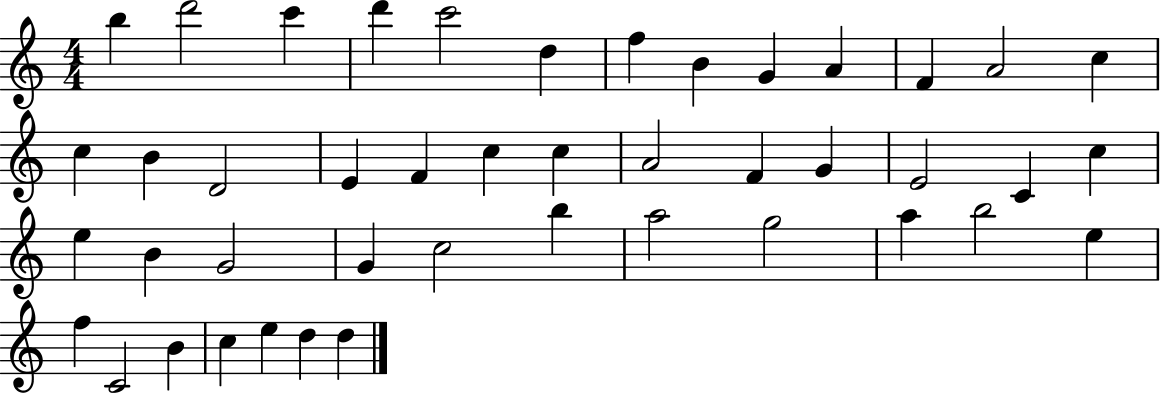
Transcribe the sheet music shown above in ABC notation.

X:1
T:
M:4/4
L:1/8
K:C
b2 d'4 c'2 | d'2 c'4 d2 | f2 B2 G2 A2 | F2 A4 c2 |
c2 B2 D4 | E2 F2 c2 c2 | A4 F2 G2 | E4 C2 c2 |
e2 B2 G4 | G2 c4 b2 | a4 g4 | a2 b4 e2 |
f2 C4 B2 | c2 e2 d2 d2 |]